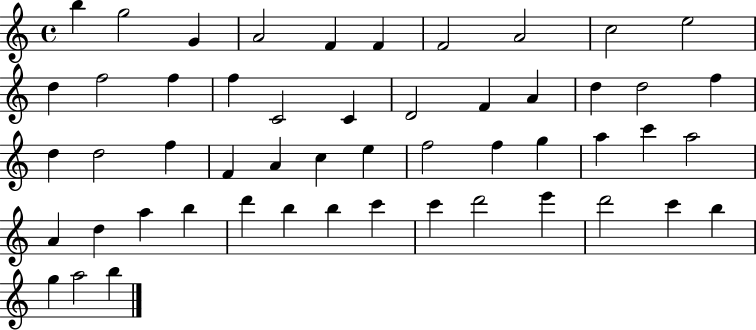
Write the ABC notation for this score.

X:1
T:
M:C
L:1/8
K:C
b2 g4 G2 | A4 F2 F2 | F4 A4 | c4 e4 |
d2 f4 f2 | f2 C4 C2 | D4 F2 A2 | d2 d4 f2 |
d2 d4 f2 | F2 A2 c2 e2 | f4 f2 g2 | a2 c'2 a4 |
A2 d2 a2 b2 | d'2 b2 b2 c'2 | c'2 d'4 e'2 | d'4 c'2 b2 |
g2 a4 b2 |]